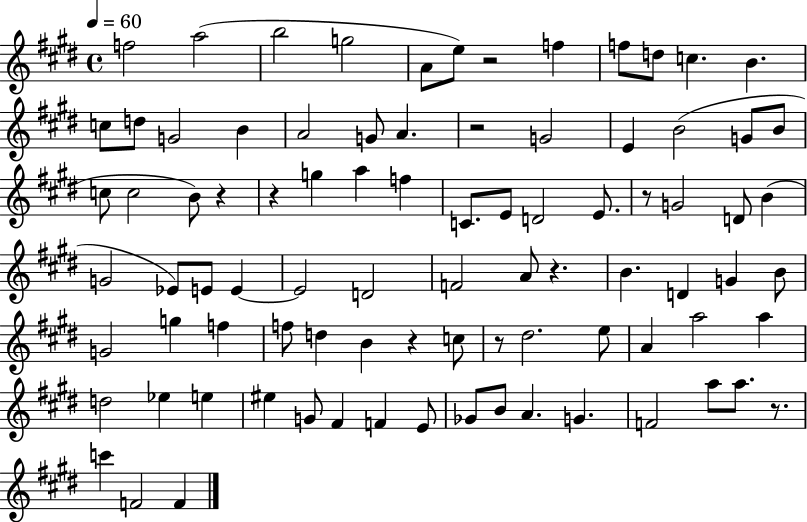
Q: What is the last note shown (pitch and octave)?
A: F4